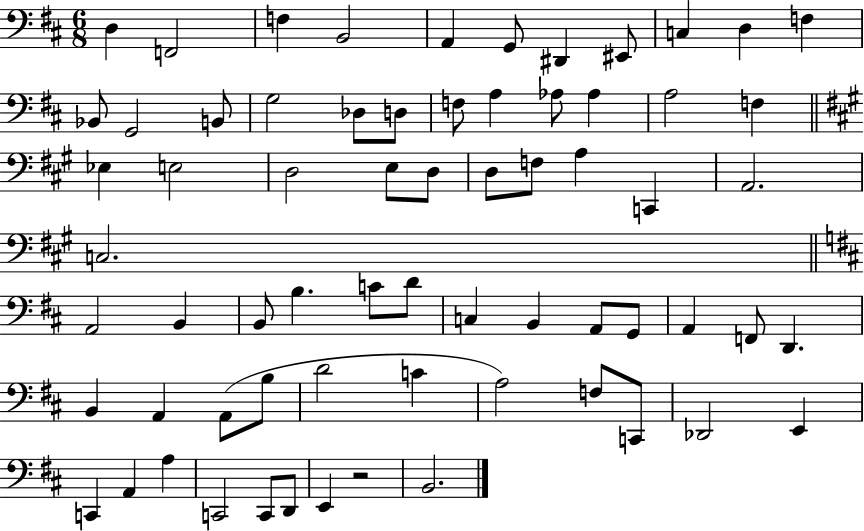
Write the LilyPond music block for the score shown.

{
  \clef bass
  \numericTimeSignature
  \time 6/8
  \key d \major
  d4 f,2 | f4 b,2 | a,4 g,8 dis,4 eis,8 | c4 d4 f4 | \break bes,8 g,2 b,8 | g2 des8 d8 | f8 a4 aes8 aes4 | a2 f4 | \break \bar "||" \break \key a \major ees4 e2 | d2 e8 d8 | d8 f8 a4 c,4 | a,2. | \break c2. | \bar "||" \break \key d \major a,2 b,4 | b,8 b4. c'8 d'8 | c4 b,4 a,8 g,8 | a,4 f,8 d,4. | \break b,4 a,4 a,8( b8 | d'2 c'4 | a2) f8 c,8 | des,2 e,4 | \break c,4 a,4 a4 | c,2 c,8 d,8 | e,4 r2 | b,2. | \break \bar "|."
}